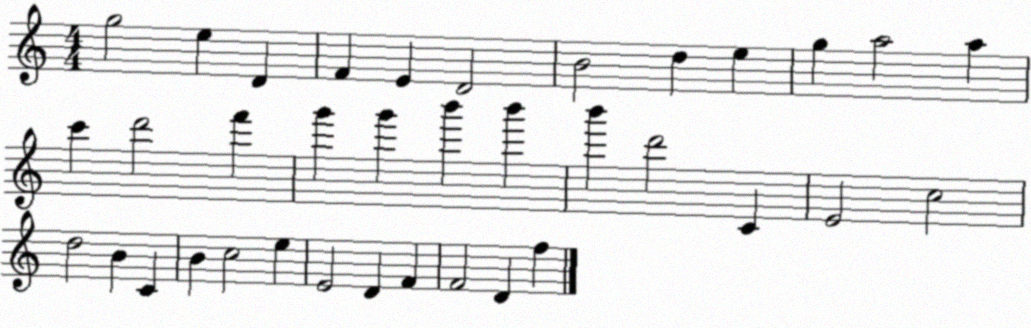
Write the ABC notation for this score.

X:1
T:
M:4/4
L:1/8
K:C
g4 e2 D2 | F2 E2 D4 | B4 d2 e2 | g2 a4 a2 |
c'2 d'4 f'2 | g'2 g'2 b'2 b'2 | b'2 d'4 C2 | E4 c4 |
d4 B2 C2 | B2 c4 e2 | E4 D2 F2 | F4 D2 f2 |]